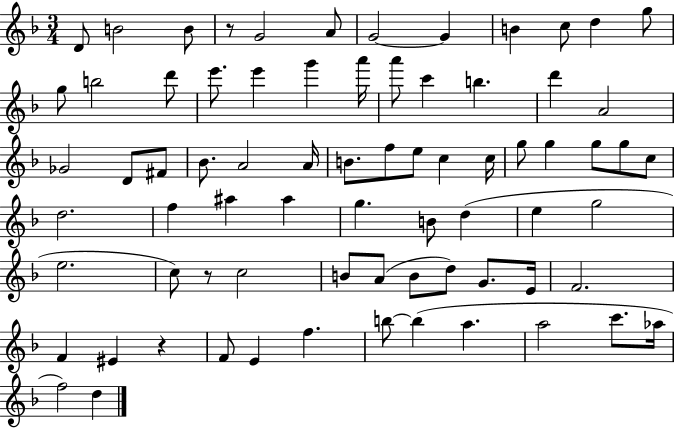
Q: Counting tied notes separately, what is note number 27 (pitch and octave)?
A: Bb4